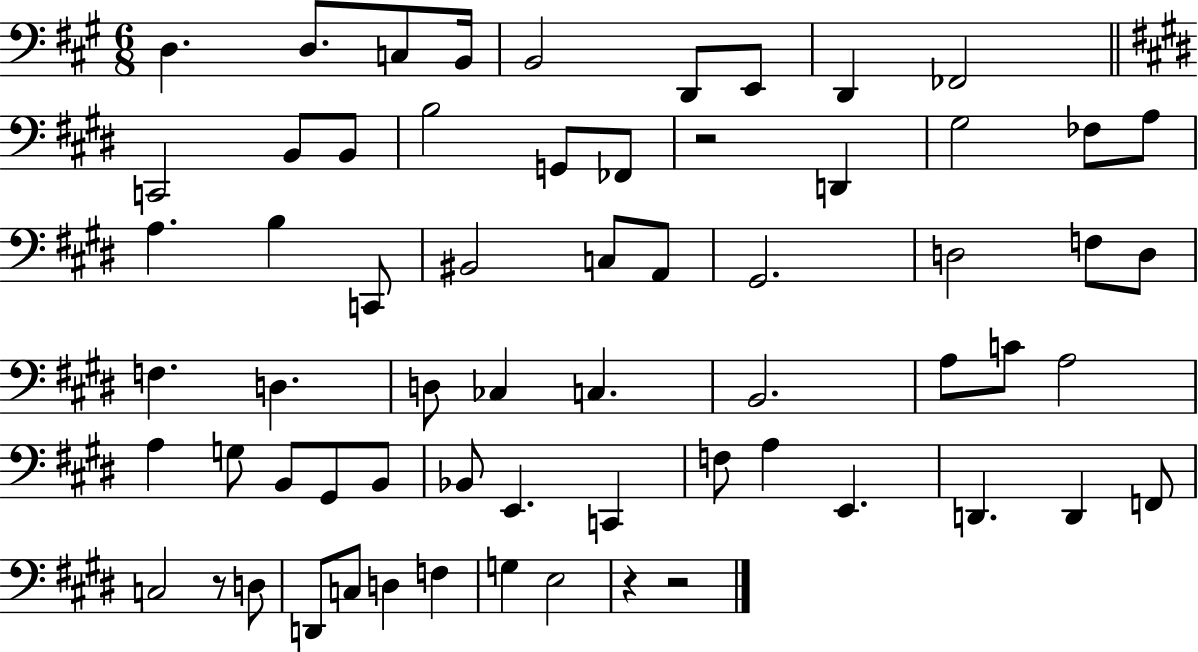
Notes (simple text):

D3/q. D3/e. C3/e B2/s B2/h D2/e E2/e D2/q Fb2/h C2/h B2/e B2/e B3/h G2/e Fb2/e R/h D2/q G#3/h Fb3/e A3/e A3/q. B3/q C2/e B#2/h C3/e A2/e G#2/h. D3/h F3/e D3/e F3/q. D3/q. D3/e Cb3/q C3/q. B2/h. A3/e C4/e A3/h A3/q G3/e B2/e G#2/e B2/e Bb2/e E2/q. C2/q F3/e A3/q E2/q. D2/q. D2/q F2/e C3/h R/e D3/e D2/e C3/e D3/q F3/q G3/q E3/h R/q R/h